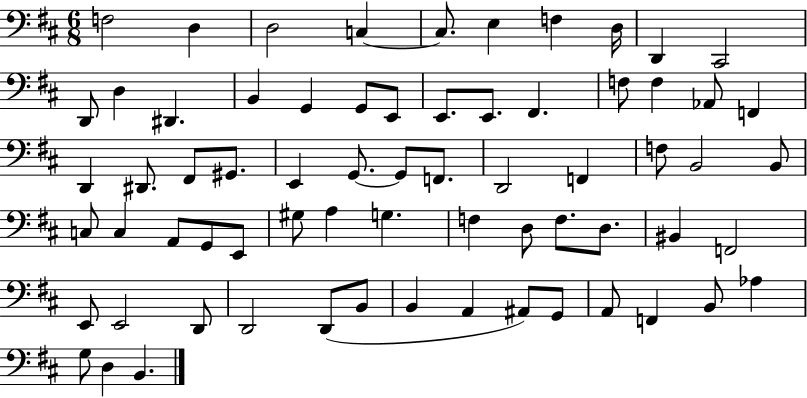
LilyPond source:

{
  \clef bass
  \numericTimeSignature
  \time 6/8
  \key d \major
  f2 d4 | d2 c4~ | c8. e4 f4 d16 | d,4 cis,2 | \break d,8 d4 dis,4. | b,4 g,4 g,8 e,8 | e,8. e,8. fis,4. | f8 f4 aes,8 f,4 | \break d,4 dis,8. fis,8 gis,8. | e,4 g,8.~ g,8 f,8. | d,2 f,4 | f8 b,2 b,8 | \break c8 c4 a,8 g,8 e,8 | gis8 a4 g4. | f4 d8 f8. d8. | bis,4 f,2 | \break e,8 e,2 d,8 | d,2 d,8( b,8 | b,4 a,4 ais,8) g,8 | a,8 f,4 b,8 aes4 | \break g8 d4 b,4. | \bar "|."
}